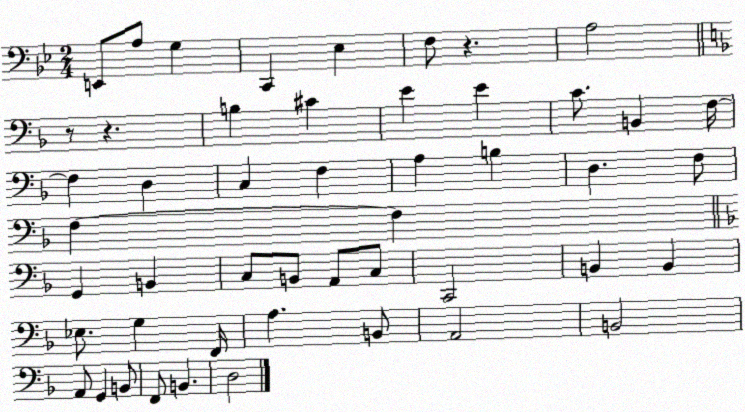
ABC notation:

X:1
T:
M:2/4
L:1/8
K:Bb clef=bass
=E,, A, G,2 | C,,2 E,2 | F, z3 | A,4 ||
K:F clef=bass
z z3 | =B,2 ^C2 | E2 E2 | C3/2 =B,,2 F,/2- |
F,2 D,2 | C,2 F,2 | A,2 =B,2 | D,3 F, |
F,2- F,2 ||
K:Dm clef=bass
G,,2 =B,,2 | C, =B,, A,, C, | C,,4 | =B,,2 =B,,2 |
_E,3/2 G,2 F,,/2 | A,3 =B,, | A,,4 | =B,,4 |
A,, G,,2 =B,, | F,, =B,,3 | D,4 |]